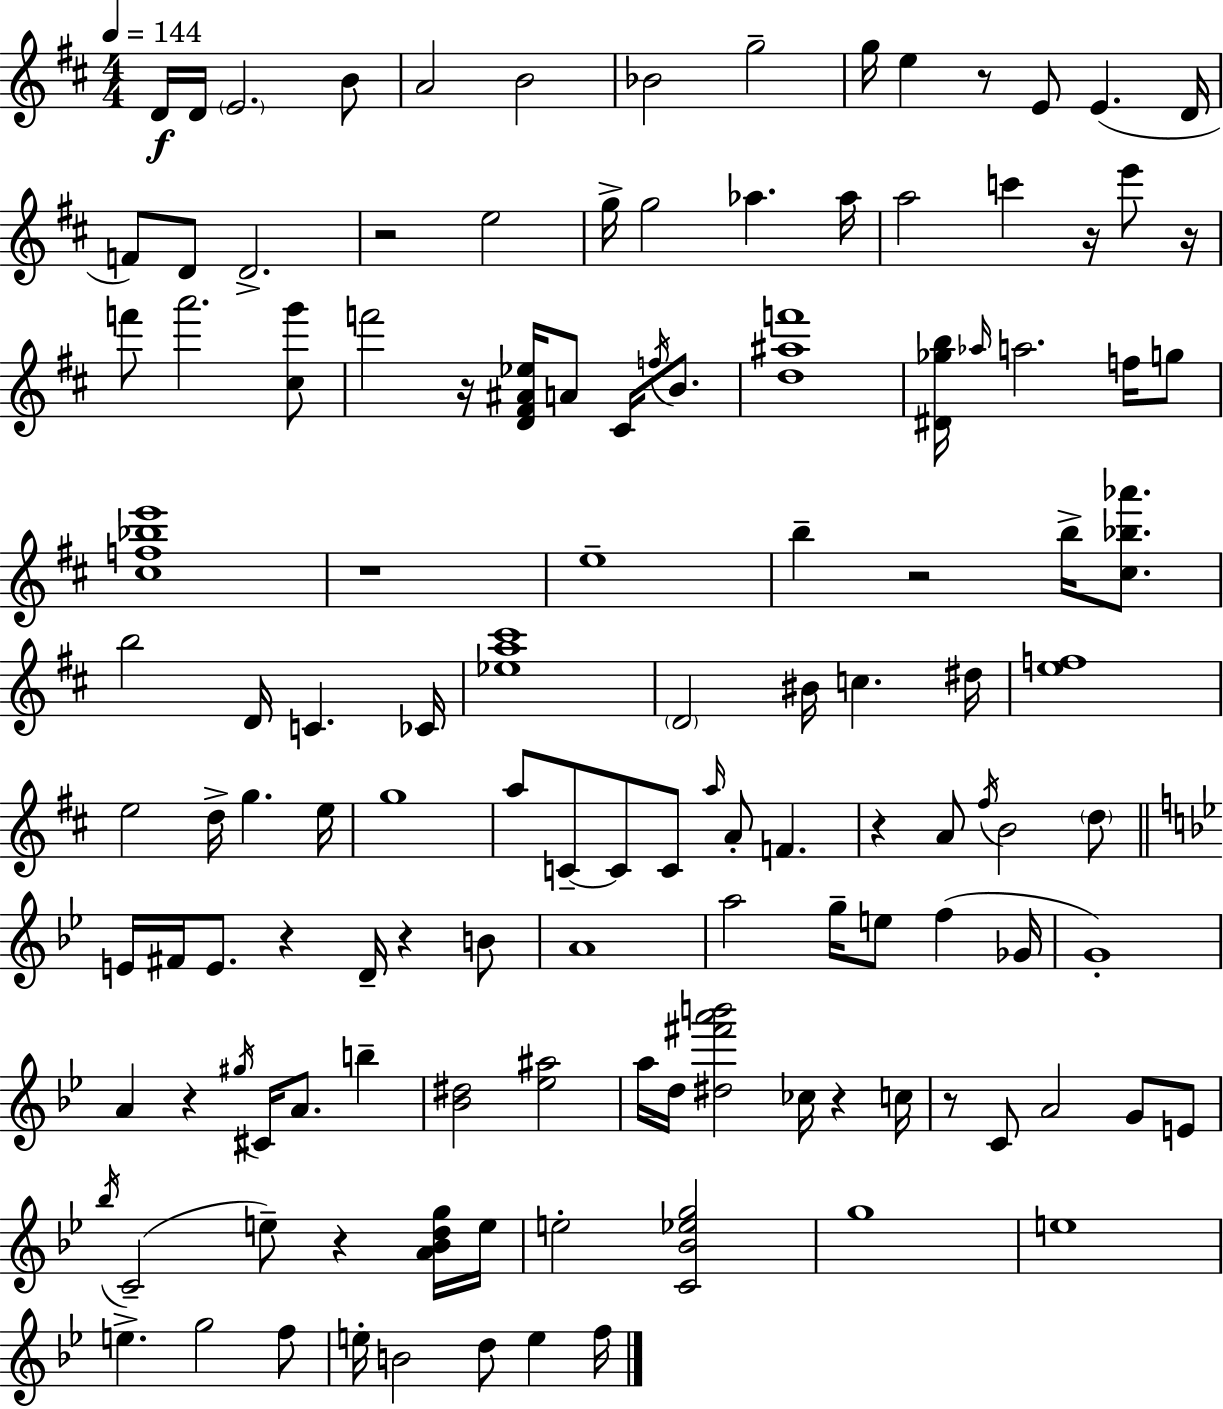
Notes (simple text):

D4/s D4/s E4/h. B4/e A4/h B4/h Bb4/h G5/h G5/s E5/q R/e E4/e E4/q. D4/s F4/e D4/e D4/h. R/h E5/h G5/s G5/h Ab5/q. Ab5/s A5/h C6/q R/s E6/e R/s F6/e A6/h. [C#5,G6]/e F6/h R/s [D4,F#4,A#4,Eb5]/s A4/e C#4/s {F5/s} B4/e. [D5,A#5,F6]/w [D#4,Gb5,B5]/s {Ab5/s} A5/h. F5/s G5/e [C#5,F5,Bb5,E6]/w R/w E5/w B5/q R/h B5/s [C#5,Bb5,Ab6]/e. B5/h D4/s C4/q. Cb4/s [Eb5,A5,C#6]/w D4/h B#4/s C5/q. D#5/s [E5,F5]/w E5/h D5/s G5/q. E5/s G5/w A5/e C4/e C4/e C4/e {A5/s} A4/e F4/q. R/q A4/e {F#5/s} B4/h D5/e E4/s F#4/s E4/e. R/q D4/s R/q B4/e A4/w A5/h G5/s E5/e F5/q Gb4/s G4/w A4/q R/q {G#5/s} C#4/s A4/e. B5/q [Bb4,D#5]/h [Eb5,A#5]/h A5/s D5/s [D#5,F#6,A6,B6]/h Cb5/s R/q C5/s R/e C4/e A4/h G4/e E4/e {Bb5/s} C4/h E5/e R/q [A4,Bb4,D5,G5]/s E5/s E5/h [C4,Bb4,Eb5,G5]/h G5/w E5/w E5/q. G5/h F5/e E5/s B4/h D5/e E5/q F5/s